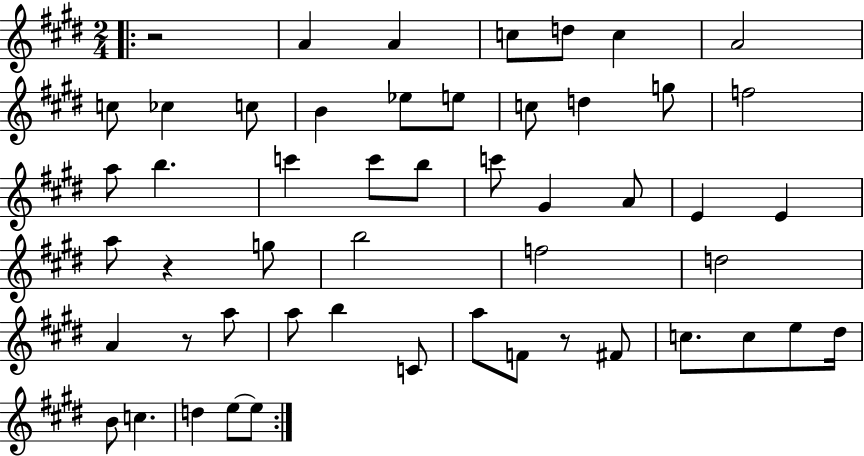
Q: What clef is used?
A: treble